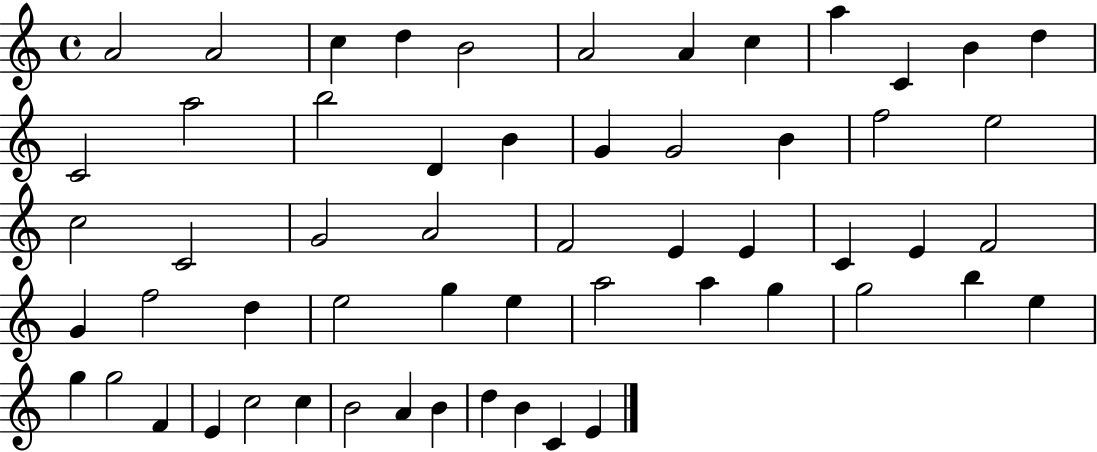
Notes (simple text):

A4/h A4/h C5/q D5/q B4/h A4/h A4/q C5/q A5/q C4/q B4/q D5/q C4/h A5/h B5/h D4/q B4/q G4/q G4/h B4/q F5/h E5/h C5/h C4/h G4/h A4/h F4/h E4/q E4/q C4/q E4/q F4/h G4/q F5/h D5/q E5/h G5/q E5/q A5/h A5/q G5/q G5/h B5/q E5/q G5/q G5/h F4/q E4/q C5/h C5/q B4/h A4/q B4/q D5/q B4/q C4/q E4/q